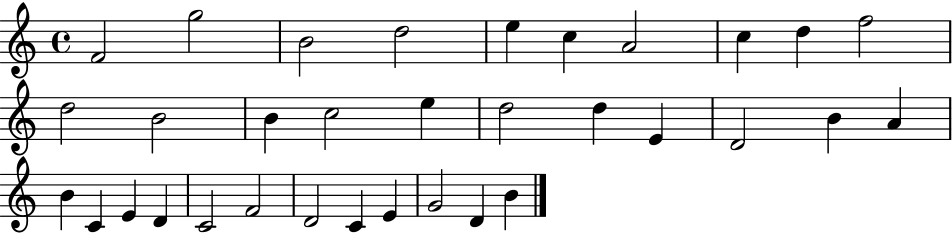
X:1
T:
M:C
L:1/8
K:C
F4 g4 | B4 d4 | e2 c2 A4 | c2 d2 f4 |
d4 B4 | B2 c4 e2 | d4 d2 E2 | D4 B2 A2 |
B2 C2 E2 D2 | C4 F4 | D4 C2 E2 | G4 D2 B2 |]